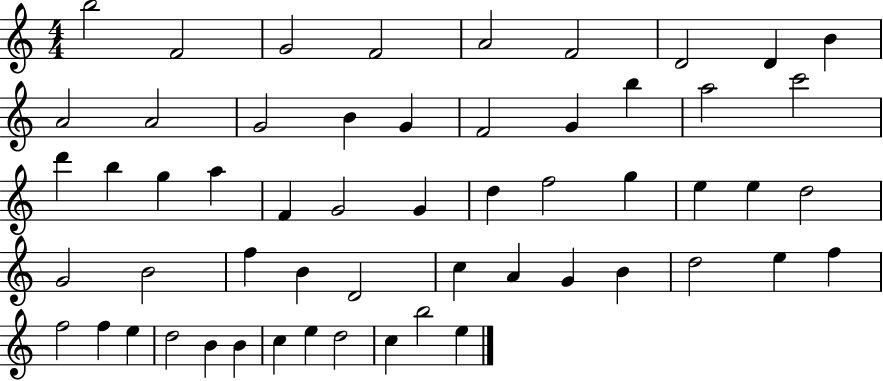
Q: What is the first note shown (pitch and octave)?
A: B5